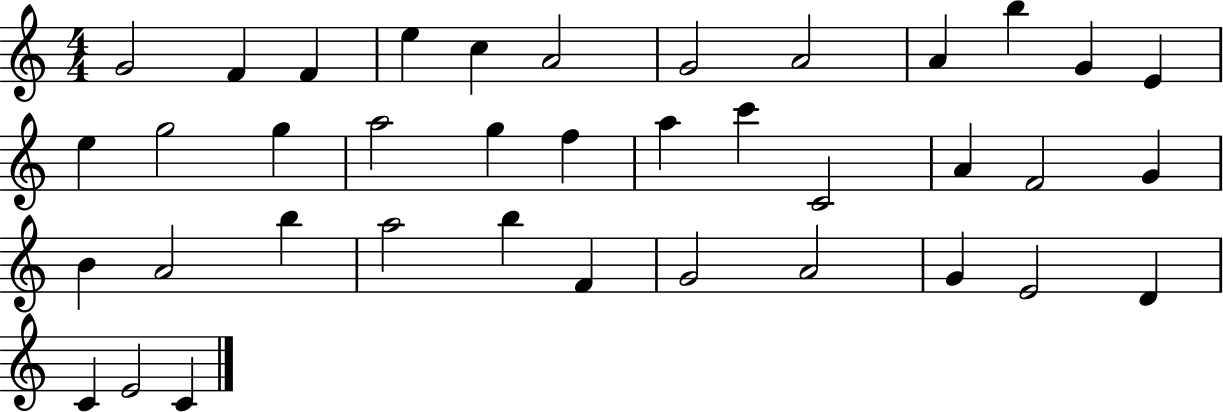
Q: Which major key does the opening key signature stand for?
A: C major